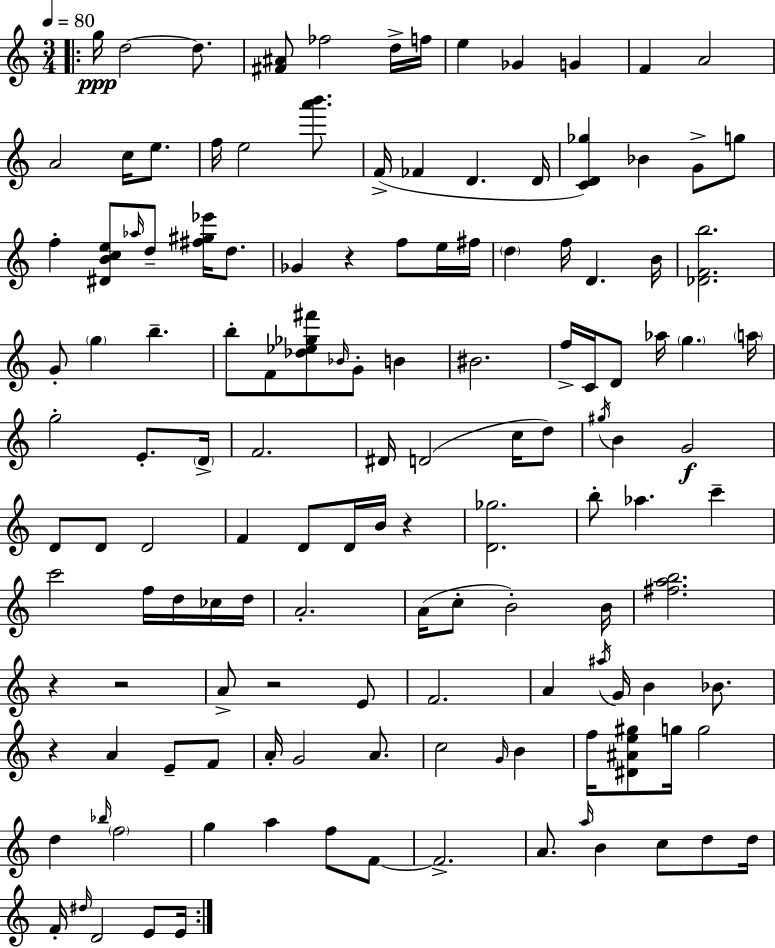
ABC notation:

X:1
T:
M:3/4
L:1/8
Q:1/4=80
K:Am
|: !ppp!g/2 d4- d3/2 | [^F^A] _f4 !accent!d/2 =f/2 | e2 _G2 =G2 | F2 A4 |
A4 c/2 e3/2 | f/2 e4 [a'b']3/2 | (!accent!F/2 _F2 D3 D/2 | [CD_g]2) _B2 !accent!=G =g |
.f2 [^DBce] {_a/2} !tenuto!=d [^f^g_e']/2 =d3/2 | _G2 z2 f e/2 ^f/2 | d2 f/2 D3 B/2 | [_DFb]6 |
.G g2 !tenuto!b3 | .b F [_d_e_g^f'] {_B/2} .=G =B2 | ^B6 | !accent!f/2 C/2 D _a/2 g3 =a/2 |
.g4 .E3/2 !accent!D/2 | F6 | ^D/2 (=D4 c/2 =d) | {/^g/2} B2 !f!=G4 |
D D D4 | F2 D D/2 B/2 z2 | [D_g]6 | .b _a3 !tenuto!c'2 |
c'4 f/2 d/2 _c/2 d/2 | .A6 | (A/2 .c .B4) B/2 | [^fab]6 |
z2 z4 | !accent!A z4 E | F6 | A2 {/^a/2} G/2 B2 _B3/2 |
z2 A2 !tenuto!E F | .A/2 G4 A3/2 | c4 {G/2} B2 | f/2 [^D^Ae^g] =g/2 =g4 |
d2 {_b/2} f4 | g2 a2 f F- | !accent!F6 | A3/2 {a/2} B2 c d d/2 |
.F/2 {^d/2} =D4 E E/2 :|